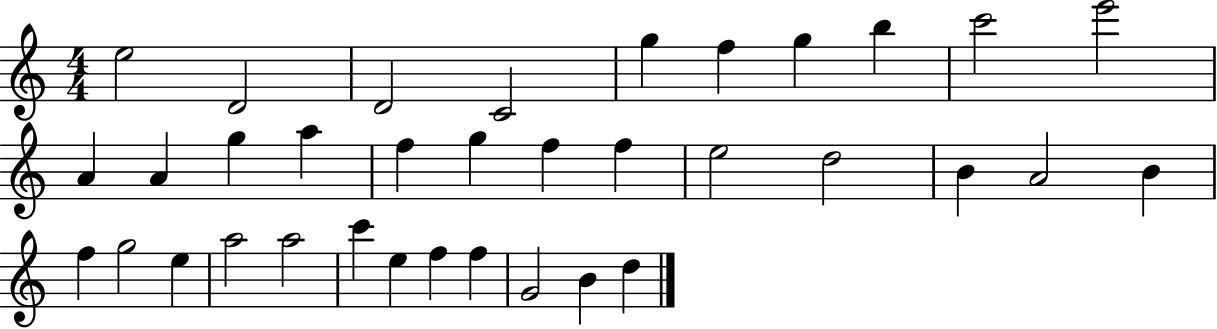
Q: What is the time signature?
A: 4/4